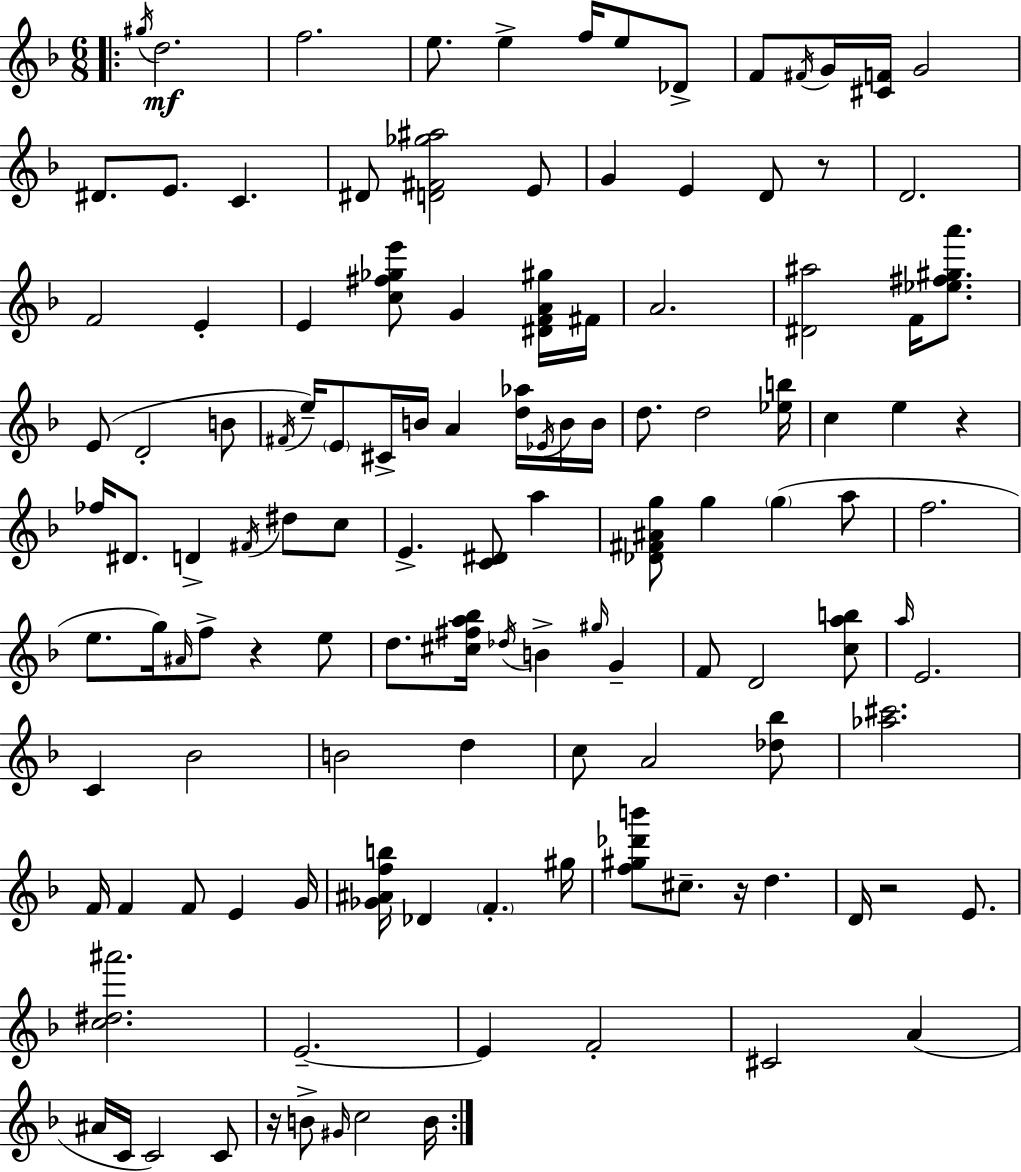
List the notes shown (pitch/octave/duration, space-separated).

{G#5/s} D5/h. F5/h. E5/e. E5/q F5/s E5/e Db4/e F4/e {F#4/s} G4/s [C#4,F4]/s G4/h D#4/e. E4/e. C4/q. D#4/e [D4,F#4,Gb5,A#5]/h E4/e G4/q E4/q D4/e R/e D4/h. F4/h E4/q E4/q [C5,F#5,Gb5,E6]/e G4/q [D#4,F4,A4,G#5]/s F#4/s A4/h. [D#4,A#5]/h F4/s [Eb5,F#5,G#5,A6]/e. E4/e D4/h B4/e {F#4/s} E5/s E4/e C#4/s B4/s A4/q [D5,Ab5]/s {Eb4/s} B4/s B4/s D5/e. D5/h [Eb5,B5]/s C5/q E5/q R/q Fb5/s D#4/e. D4/q {F#4/s} D#5/e C5/e E4/q. [C4,D#4]/e A5/q [Db4,F#4,A#4,G5]/e G5/q G5/q A5/e F5/h. E5/e. G5/s {A#4/s} F5/e R/q E5/e D5/e. [C#5,F#5,A5,Bb5]/s {Db5/s} B4/q {G#5/s} G4/q F4/e D4/h [C5,A5,B5]/e {A5/s} E4/h. C4/q Bb4/h B4/h D5/q C5/e A4/h [Db5,Bb5]/e [Ab5,C#6]/h. F4/s F4/q F4/e E4/q G4/s [Gb4,A#4,F5,B5]/s Db4/q F4/q. G#5/s [F5,G#5,Db6,B6]/e C#5/e. R/s D5/q. D4/s R/h E4/e. [C5,D#5,A#6]/h. E4/h. E4/q F4/h C#4/h A4/q A#4/s C4/s C4/h C4/e R/s B4/e {G#4/s} C5/h B4/s